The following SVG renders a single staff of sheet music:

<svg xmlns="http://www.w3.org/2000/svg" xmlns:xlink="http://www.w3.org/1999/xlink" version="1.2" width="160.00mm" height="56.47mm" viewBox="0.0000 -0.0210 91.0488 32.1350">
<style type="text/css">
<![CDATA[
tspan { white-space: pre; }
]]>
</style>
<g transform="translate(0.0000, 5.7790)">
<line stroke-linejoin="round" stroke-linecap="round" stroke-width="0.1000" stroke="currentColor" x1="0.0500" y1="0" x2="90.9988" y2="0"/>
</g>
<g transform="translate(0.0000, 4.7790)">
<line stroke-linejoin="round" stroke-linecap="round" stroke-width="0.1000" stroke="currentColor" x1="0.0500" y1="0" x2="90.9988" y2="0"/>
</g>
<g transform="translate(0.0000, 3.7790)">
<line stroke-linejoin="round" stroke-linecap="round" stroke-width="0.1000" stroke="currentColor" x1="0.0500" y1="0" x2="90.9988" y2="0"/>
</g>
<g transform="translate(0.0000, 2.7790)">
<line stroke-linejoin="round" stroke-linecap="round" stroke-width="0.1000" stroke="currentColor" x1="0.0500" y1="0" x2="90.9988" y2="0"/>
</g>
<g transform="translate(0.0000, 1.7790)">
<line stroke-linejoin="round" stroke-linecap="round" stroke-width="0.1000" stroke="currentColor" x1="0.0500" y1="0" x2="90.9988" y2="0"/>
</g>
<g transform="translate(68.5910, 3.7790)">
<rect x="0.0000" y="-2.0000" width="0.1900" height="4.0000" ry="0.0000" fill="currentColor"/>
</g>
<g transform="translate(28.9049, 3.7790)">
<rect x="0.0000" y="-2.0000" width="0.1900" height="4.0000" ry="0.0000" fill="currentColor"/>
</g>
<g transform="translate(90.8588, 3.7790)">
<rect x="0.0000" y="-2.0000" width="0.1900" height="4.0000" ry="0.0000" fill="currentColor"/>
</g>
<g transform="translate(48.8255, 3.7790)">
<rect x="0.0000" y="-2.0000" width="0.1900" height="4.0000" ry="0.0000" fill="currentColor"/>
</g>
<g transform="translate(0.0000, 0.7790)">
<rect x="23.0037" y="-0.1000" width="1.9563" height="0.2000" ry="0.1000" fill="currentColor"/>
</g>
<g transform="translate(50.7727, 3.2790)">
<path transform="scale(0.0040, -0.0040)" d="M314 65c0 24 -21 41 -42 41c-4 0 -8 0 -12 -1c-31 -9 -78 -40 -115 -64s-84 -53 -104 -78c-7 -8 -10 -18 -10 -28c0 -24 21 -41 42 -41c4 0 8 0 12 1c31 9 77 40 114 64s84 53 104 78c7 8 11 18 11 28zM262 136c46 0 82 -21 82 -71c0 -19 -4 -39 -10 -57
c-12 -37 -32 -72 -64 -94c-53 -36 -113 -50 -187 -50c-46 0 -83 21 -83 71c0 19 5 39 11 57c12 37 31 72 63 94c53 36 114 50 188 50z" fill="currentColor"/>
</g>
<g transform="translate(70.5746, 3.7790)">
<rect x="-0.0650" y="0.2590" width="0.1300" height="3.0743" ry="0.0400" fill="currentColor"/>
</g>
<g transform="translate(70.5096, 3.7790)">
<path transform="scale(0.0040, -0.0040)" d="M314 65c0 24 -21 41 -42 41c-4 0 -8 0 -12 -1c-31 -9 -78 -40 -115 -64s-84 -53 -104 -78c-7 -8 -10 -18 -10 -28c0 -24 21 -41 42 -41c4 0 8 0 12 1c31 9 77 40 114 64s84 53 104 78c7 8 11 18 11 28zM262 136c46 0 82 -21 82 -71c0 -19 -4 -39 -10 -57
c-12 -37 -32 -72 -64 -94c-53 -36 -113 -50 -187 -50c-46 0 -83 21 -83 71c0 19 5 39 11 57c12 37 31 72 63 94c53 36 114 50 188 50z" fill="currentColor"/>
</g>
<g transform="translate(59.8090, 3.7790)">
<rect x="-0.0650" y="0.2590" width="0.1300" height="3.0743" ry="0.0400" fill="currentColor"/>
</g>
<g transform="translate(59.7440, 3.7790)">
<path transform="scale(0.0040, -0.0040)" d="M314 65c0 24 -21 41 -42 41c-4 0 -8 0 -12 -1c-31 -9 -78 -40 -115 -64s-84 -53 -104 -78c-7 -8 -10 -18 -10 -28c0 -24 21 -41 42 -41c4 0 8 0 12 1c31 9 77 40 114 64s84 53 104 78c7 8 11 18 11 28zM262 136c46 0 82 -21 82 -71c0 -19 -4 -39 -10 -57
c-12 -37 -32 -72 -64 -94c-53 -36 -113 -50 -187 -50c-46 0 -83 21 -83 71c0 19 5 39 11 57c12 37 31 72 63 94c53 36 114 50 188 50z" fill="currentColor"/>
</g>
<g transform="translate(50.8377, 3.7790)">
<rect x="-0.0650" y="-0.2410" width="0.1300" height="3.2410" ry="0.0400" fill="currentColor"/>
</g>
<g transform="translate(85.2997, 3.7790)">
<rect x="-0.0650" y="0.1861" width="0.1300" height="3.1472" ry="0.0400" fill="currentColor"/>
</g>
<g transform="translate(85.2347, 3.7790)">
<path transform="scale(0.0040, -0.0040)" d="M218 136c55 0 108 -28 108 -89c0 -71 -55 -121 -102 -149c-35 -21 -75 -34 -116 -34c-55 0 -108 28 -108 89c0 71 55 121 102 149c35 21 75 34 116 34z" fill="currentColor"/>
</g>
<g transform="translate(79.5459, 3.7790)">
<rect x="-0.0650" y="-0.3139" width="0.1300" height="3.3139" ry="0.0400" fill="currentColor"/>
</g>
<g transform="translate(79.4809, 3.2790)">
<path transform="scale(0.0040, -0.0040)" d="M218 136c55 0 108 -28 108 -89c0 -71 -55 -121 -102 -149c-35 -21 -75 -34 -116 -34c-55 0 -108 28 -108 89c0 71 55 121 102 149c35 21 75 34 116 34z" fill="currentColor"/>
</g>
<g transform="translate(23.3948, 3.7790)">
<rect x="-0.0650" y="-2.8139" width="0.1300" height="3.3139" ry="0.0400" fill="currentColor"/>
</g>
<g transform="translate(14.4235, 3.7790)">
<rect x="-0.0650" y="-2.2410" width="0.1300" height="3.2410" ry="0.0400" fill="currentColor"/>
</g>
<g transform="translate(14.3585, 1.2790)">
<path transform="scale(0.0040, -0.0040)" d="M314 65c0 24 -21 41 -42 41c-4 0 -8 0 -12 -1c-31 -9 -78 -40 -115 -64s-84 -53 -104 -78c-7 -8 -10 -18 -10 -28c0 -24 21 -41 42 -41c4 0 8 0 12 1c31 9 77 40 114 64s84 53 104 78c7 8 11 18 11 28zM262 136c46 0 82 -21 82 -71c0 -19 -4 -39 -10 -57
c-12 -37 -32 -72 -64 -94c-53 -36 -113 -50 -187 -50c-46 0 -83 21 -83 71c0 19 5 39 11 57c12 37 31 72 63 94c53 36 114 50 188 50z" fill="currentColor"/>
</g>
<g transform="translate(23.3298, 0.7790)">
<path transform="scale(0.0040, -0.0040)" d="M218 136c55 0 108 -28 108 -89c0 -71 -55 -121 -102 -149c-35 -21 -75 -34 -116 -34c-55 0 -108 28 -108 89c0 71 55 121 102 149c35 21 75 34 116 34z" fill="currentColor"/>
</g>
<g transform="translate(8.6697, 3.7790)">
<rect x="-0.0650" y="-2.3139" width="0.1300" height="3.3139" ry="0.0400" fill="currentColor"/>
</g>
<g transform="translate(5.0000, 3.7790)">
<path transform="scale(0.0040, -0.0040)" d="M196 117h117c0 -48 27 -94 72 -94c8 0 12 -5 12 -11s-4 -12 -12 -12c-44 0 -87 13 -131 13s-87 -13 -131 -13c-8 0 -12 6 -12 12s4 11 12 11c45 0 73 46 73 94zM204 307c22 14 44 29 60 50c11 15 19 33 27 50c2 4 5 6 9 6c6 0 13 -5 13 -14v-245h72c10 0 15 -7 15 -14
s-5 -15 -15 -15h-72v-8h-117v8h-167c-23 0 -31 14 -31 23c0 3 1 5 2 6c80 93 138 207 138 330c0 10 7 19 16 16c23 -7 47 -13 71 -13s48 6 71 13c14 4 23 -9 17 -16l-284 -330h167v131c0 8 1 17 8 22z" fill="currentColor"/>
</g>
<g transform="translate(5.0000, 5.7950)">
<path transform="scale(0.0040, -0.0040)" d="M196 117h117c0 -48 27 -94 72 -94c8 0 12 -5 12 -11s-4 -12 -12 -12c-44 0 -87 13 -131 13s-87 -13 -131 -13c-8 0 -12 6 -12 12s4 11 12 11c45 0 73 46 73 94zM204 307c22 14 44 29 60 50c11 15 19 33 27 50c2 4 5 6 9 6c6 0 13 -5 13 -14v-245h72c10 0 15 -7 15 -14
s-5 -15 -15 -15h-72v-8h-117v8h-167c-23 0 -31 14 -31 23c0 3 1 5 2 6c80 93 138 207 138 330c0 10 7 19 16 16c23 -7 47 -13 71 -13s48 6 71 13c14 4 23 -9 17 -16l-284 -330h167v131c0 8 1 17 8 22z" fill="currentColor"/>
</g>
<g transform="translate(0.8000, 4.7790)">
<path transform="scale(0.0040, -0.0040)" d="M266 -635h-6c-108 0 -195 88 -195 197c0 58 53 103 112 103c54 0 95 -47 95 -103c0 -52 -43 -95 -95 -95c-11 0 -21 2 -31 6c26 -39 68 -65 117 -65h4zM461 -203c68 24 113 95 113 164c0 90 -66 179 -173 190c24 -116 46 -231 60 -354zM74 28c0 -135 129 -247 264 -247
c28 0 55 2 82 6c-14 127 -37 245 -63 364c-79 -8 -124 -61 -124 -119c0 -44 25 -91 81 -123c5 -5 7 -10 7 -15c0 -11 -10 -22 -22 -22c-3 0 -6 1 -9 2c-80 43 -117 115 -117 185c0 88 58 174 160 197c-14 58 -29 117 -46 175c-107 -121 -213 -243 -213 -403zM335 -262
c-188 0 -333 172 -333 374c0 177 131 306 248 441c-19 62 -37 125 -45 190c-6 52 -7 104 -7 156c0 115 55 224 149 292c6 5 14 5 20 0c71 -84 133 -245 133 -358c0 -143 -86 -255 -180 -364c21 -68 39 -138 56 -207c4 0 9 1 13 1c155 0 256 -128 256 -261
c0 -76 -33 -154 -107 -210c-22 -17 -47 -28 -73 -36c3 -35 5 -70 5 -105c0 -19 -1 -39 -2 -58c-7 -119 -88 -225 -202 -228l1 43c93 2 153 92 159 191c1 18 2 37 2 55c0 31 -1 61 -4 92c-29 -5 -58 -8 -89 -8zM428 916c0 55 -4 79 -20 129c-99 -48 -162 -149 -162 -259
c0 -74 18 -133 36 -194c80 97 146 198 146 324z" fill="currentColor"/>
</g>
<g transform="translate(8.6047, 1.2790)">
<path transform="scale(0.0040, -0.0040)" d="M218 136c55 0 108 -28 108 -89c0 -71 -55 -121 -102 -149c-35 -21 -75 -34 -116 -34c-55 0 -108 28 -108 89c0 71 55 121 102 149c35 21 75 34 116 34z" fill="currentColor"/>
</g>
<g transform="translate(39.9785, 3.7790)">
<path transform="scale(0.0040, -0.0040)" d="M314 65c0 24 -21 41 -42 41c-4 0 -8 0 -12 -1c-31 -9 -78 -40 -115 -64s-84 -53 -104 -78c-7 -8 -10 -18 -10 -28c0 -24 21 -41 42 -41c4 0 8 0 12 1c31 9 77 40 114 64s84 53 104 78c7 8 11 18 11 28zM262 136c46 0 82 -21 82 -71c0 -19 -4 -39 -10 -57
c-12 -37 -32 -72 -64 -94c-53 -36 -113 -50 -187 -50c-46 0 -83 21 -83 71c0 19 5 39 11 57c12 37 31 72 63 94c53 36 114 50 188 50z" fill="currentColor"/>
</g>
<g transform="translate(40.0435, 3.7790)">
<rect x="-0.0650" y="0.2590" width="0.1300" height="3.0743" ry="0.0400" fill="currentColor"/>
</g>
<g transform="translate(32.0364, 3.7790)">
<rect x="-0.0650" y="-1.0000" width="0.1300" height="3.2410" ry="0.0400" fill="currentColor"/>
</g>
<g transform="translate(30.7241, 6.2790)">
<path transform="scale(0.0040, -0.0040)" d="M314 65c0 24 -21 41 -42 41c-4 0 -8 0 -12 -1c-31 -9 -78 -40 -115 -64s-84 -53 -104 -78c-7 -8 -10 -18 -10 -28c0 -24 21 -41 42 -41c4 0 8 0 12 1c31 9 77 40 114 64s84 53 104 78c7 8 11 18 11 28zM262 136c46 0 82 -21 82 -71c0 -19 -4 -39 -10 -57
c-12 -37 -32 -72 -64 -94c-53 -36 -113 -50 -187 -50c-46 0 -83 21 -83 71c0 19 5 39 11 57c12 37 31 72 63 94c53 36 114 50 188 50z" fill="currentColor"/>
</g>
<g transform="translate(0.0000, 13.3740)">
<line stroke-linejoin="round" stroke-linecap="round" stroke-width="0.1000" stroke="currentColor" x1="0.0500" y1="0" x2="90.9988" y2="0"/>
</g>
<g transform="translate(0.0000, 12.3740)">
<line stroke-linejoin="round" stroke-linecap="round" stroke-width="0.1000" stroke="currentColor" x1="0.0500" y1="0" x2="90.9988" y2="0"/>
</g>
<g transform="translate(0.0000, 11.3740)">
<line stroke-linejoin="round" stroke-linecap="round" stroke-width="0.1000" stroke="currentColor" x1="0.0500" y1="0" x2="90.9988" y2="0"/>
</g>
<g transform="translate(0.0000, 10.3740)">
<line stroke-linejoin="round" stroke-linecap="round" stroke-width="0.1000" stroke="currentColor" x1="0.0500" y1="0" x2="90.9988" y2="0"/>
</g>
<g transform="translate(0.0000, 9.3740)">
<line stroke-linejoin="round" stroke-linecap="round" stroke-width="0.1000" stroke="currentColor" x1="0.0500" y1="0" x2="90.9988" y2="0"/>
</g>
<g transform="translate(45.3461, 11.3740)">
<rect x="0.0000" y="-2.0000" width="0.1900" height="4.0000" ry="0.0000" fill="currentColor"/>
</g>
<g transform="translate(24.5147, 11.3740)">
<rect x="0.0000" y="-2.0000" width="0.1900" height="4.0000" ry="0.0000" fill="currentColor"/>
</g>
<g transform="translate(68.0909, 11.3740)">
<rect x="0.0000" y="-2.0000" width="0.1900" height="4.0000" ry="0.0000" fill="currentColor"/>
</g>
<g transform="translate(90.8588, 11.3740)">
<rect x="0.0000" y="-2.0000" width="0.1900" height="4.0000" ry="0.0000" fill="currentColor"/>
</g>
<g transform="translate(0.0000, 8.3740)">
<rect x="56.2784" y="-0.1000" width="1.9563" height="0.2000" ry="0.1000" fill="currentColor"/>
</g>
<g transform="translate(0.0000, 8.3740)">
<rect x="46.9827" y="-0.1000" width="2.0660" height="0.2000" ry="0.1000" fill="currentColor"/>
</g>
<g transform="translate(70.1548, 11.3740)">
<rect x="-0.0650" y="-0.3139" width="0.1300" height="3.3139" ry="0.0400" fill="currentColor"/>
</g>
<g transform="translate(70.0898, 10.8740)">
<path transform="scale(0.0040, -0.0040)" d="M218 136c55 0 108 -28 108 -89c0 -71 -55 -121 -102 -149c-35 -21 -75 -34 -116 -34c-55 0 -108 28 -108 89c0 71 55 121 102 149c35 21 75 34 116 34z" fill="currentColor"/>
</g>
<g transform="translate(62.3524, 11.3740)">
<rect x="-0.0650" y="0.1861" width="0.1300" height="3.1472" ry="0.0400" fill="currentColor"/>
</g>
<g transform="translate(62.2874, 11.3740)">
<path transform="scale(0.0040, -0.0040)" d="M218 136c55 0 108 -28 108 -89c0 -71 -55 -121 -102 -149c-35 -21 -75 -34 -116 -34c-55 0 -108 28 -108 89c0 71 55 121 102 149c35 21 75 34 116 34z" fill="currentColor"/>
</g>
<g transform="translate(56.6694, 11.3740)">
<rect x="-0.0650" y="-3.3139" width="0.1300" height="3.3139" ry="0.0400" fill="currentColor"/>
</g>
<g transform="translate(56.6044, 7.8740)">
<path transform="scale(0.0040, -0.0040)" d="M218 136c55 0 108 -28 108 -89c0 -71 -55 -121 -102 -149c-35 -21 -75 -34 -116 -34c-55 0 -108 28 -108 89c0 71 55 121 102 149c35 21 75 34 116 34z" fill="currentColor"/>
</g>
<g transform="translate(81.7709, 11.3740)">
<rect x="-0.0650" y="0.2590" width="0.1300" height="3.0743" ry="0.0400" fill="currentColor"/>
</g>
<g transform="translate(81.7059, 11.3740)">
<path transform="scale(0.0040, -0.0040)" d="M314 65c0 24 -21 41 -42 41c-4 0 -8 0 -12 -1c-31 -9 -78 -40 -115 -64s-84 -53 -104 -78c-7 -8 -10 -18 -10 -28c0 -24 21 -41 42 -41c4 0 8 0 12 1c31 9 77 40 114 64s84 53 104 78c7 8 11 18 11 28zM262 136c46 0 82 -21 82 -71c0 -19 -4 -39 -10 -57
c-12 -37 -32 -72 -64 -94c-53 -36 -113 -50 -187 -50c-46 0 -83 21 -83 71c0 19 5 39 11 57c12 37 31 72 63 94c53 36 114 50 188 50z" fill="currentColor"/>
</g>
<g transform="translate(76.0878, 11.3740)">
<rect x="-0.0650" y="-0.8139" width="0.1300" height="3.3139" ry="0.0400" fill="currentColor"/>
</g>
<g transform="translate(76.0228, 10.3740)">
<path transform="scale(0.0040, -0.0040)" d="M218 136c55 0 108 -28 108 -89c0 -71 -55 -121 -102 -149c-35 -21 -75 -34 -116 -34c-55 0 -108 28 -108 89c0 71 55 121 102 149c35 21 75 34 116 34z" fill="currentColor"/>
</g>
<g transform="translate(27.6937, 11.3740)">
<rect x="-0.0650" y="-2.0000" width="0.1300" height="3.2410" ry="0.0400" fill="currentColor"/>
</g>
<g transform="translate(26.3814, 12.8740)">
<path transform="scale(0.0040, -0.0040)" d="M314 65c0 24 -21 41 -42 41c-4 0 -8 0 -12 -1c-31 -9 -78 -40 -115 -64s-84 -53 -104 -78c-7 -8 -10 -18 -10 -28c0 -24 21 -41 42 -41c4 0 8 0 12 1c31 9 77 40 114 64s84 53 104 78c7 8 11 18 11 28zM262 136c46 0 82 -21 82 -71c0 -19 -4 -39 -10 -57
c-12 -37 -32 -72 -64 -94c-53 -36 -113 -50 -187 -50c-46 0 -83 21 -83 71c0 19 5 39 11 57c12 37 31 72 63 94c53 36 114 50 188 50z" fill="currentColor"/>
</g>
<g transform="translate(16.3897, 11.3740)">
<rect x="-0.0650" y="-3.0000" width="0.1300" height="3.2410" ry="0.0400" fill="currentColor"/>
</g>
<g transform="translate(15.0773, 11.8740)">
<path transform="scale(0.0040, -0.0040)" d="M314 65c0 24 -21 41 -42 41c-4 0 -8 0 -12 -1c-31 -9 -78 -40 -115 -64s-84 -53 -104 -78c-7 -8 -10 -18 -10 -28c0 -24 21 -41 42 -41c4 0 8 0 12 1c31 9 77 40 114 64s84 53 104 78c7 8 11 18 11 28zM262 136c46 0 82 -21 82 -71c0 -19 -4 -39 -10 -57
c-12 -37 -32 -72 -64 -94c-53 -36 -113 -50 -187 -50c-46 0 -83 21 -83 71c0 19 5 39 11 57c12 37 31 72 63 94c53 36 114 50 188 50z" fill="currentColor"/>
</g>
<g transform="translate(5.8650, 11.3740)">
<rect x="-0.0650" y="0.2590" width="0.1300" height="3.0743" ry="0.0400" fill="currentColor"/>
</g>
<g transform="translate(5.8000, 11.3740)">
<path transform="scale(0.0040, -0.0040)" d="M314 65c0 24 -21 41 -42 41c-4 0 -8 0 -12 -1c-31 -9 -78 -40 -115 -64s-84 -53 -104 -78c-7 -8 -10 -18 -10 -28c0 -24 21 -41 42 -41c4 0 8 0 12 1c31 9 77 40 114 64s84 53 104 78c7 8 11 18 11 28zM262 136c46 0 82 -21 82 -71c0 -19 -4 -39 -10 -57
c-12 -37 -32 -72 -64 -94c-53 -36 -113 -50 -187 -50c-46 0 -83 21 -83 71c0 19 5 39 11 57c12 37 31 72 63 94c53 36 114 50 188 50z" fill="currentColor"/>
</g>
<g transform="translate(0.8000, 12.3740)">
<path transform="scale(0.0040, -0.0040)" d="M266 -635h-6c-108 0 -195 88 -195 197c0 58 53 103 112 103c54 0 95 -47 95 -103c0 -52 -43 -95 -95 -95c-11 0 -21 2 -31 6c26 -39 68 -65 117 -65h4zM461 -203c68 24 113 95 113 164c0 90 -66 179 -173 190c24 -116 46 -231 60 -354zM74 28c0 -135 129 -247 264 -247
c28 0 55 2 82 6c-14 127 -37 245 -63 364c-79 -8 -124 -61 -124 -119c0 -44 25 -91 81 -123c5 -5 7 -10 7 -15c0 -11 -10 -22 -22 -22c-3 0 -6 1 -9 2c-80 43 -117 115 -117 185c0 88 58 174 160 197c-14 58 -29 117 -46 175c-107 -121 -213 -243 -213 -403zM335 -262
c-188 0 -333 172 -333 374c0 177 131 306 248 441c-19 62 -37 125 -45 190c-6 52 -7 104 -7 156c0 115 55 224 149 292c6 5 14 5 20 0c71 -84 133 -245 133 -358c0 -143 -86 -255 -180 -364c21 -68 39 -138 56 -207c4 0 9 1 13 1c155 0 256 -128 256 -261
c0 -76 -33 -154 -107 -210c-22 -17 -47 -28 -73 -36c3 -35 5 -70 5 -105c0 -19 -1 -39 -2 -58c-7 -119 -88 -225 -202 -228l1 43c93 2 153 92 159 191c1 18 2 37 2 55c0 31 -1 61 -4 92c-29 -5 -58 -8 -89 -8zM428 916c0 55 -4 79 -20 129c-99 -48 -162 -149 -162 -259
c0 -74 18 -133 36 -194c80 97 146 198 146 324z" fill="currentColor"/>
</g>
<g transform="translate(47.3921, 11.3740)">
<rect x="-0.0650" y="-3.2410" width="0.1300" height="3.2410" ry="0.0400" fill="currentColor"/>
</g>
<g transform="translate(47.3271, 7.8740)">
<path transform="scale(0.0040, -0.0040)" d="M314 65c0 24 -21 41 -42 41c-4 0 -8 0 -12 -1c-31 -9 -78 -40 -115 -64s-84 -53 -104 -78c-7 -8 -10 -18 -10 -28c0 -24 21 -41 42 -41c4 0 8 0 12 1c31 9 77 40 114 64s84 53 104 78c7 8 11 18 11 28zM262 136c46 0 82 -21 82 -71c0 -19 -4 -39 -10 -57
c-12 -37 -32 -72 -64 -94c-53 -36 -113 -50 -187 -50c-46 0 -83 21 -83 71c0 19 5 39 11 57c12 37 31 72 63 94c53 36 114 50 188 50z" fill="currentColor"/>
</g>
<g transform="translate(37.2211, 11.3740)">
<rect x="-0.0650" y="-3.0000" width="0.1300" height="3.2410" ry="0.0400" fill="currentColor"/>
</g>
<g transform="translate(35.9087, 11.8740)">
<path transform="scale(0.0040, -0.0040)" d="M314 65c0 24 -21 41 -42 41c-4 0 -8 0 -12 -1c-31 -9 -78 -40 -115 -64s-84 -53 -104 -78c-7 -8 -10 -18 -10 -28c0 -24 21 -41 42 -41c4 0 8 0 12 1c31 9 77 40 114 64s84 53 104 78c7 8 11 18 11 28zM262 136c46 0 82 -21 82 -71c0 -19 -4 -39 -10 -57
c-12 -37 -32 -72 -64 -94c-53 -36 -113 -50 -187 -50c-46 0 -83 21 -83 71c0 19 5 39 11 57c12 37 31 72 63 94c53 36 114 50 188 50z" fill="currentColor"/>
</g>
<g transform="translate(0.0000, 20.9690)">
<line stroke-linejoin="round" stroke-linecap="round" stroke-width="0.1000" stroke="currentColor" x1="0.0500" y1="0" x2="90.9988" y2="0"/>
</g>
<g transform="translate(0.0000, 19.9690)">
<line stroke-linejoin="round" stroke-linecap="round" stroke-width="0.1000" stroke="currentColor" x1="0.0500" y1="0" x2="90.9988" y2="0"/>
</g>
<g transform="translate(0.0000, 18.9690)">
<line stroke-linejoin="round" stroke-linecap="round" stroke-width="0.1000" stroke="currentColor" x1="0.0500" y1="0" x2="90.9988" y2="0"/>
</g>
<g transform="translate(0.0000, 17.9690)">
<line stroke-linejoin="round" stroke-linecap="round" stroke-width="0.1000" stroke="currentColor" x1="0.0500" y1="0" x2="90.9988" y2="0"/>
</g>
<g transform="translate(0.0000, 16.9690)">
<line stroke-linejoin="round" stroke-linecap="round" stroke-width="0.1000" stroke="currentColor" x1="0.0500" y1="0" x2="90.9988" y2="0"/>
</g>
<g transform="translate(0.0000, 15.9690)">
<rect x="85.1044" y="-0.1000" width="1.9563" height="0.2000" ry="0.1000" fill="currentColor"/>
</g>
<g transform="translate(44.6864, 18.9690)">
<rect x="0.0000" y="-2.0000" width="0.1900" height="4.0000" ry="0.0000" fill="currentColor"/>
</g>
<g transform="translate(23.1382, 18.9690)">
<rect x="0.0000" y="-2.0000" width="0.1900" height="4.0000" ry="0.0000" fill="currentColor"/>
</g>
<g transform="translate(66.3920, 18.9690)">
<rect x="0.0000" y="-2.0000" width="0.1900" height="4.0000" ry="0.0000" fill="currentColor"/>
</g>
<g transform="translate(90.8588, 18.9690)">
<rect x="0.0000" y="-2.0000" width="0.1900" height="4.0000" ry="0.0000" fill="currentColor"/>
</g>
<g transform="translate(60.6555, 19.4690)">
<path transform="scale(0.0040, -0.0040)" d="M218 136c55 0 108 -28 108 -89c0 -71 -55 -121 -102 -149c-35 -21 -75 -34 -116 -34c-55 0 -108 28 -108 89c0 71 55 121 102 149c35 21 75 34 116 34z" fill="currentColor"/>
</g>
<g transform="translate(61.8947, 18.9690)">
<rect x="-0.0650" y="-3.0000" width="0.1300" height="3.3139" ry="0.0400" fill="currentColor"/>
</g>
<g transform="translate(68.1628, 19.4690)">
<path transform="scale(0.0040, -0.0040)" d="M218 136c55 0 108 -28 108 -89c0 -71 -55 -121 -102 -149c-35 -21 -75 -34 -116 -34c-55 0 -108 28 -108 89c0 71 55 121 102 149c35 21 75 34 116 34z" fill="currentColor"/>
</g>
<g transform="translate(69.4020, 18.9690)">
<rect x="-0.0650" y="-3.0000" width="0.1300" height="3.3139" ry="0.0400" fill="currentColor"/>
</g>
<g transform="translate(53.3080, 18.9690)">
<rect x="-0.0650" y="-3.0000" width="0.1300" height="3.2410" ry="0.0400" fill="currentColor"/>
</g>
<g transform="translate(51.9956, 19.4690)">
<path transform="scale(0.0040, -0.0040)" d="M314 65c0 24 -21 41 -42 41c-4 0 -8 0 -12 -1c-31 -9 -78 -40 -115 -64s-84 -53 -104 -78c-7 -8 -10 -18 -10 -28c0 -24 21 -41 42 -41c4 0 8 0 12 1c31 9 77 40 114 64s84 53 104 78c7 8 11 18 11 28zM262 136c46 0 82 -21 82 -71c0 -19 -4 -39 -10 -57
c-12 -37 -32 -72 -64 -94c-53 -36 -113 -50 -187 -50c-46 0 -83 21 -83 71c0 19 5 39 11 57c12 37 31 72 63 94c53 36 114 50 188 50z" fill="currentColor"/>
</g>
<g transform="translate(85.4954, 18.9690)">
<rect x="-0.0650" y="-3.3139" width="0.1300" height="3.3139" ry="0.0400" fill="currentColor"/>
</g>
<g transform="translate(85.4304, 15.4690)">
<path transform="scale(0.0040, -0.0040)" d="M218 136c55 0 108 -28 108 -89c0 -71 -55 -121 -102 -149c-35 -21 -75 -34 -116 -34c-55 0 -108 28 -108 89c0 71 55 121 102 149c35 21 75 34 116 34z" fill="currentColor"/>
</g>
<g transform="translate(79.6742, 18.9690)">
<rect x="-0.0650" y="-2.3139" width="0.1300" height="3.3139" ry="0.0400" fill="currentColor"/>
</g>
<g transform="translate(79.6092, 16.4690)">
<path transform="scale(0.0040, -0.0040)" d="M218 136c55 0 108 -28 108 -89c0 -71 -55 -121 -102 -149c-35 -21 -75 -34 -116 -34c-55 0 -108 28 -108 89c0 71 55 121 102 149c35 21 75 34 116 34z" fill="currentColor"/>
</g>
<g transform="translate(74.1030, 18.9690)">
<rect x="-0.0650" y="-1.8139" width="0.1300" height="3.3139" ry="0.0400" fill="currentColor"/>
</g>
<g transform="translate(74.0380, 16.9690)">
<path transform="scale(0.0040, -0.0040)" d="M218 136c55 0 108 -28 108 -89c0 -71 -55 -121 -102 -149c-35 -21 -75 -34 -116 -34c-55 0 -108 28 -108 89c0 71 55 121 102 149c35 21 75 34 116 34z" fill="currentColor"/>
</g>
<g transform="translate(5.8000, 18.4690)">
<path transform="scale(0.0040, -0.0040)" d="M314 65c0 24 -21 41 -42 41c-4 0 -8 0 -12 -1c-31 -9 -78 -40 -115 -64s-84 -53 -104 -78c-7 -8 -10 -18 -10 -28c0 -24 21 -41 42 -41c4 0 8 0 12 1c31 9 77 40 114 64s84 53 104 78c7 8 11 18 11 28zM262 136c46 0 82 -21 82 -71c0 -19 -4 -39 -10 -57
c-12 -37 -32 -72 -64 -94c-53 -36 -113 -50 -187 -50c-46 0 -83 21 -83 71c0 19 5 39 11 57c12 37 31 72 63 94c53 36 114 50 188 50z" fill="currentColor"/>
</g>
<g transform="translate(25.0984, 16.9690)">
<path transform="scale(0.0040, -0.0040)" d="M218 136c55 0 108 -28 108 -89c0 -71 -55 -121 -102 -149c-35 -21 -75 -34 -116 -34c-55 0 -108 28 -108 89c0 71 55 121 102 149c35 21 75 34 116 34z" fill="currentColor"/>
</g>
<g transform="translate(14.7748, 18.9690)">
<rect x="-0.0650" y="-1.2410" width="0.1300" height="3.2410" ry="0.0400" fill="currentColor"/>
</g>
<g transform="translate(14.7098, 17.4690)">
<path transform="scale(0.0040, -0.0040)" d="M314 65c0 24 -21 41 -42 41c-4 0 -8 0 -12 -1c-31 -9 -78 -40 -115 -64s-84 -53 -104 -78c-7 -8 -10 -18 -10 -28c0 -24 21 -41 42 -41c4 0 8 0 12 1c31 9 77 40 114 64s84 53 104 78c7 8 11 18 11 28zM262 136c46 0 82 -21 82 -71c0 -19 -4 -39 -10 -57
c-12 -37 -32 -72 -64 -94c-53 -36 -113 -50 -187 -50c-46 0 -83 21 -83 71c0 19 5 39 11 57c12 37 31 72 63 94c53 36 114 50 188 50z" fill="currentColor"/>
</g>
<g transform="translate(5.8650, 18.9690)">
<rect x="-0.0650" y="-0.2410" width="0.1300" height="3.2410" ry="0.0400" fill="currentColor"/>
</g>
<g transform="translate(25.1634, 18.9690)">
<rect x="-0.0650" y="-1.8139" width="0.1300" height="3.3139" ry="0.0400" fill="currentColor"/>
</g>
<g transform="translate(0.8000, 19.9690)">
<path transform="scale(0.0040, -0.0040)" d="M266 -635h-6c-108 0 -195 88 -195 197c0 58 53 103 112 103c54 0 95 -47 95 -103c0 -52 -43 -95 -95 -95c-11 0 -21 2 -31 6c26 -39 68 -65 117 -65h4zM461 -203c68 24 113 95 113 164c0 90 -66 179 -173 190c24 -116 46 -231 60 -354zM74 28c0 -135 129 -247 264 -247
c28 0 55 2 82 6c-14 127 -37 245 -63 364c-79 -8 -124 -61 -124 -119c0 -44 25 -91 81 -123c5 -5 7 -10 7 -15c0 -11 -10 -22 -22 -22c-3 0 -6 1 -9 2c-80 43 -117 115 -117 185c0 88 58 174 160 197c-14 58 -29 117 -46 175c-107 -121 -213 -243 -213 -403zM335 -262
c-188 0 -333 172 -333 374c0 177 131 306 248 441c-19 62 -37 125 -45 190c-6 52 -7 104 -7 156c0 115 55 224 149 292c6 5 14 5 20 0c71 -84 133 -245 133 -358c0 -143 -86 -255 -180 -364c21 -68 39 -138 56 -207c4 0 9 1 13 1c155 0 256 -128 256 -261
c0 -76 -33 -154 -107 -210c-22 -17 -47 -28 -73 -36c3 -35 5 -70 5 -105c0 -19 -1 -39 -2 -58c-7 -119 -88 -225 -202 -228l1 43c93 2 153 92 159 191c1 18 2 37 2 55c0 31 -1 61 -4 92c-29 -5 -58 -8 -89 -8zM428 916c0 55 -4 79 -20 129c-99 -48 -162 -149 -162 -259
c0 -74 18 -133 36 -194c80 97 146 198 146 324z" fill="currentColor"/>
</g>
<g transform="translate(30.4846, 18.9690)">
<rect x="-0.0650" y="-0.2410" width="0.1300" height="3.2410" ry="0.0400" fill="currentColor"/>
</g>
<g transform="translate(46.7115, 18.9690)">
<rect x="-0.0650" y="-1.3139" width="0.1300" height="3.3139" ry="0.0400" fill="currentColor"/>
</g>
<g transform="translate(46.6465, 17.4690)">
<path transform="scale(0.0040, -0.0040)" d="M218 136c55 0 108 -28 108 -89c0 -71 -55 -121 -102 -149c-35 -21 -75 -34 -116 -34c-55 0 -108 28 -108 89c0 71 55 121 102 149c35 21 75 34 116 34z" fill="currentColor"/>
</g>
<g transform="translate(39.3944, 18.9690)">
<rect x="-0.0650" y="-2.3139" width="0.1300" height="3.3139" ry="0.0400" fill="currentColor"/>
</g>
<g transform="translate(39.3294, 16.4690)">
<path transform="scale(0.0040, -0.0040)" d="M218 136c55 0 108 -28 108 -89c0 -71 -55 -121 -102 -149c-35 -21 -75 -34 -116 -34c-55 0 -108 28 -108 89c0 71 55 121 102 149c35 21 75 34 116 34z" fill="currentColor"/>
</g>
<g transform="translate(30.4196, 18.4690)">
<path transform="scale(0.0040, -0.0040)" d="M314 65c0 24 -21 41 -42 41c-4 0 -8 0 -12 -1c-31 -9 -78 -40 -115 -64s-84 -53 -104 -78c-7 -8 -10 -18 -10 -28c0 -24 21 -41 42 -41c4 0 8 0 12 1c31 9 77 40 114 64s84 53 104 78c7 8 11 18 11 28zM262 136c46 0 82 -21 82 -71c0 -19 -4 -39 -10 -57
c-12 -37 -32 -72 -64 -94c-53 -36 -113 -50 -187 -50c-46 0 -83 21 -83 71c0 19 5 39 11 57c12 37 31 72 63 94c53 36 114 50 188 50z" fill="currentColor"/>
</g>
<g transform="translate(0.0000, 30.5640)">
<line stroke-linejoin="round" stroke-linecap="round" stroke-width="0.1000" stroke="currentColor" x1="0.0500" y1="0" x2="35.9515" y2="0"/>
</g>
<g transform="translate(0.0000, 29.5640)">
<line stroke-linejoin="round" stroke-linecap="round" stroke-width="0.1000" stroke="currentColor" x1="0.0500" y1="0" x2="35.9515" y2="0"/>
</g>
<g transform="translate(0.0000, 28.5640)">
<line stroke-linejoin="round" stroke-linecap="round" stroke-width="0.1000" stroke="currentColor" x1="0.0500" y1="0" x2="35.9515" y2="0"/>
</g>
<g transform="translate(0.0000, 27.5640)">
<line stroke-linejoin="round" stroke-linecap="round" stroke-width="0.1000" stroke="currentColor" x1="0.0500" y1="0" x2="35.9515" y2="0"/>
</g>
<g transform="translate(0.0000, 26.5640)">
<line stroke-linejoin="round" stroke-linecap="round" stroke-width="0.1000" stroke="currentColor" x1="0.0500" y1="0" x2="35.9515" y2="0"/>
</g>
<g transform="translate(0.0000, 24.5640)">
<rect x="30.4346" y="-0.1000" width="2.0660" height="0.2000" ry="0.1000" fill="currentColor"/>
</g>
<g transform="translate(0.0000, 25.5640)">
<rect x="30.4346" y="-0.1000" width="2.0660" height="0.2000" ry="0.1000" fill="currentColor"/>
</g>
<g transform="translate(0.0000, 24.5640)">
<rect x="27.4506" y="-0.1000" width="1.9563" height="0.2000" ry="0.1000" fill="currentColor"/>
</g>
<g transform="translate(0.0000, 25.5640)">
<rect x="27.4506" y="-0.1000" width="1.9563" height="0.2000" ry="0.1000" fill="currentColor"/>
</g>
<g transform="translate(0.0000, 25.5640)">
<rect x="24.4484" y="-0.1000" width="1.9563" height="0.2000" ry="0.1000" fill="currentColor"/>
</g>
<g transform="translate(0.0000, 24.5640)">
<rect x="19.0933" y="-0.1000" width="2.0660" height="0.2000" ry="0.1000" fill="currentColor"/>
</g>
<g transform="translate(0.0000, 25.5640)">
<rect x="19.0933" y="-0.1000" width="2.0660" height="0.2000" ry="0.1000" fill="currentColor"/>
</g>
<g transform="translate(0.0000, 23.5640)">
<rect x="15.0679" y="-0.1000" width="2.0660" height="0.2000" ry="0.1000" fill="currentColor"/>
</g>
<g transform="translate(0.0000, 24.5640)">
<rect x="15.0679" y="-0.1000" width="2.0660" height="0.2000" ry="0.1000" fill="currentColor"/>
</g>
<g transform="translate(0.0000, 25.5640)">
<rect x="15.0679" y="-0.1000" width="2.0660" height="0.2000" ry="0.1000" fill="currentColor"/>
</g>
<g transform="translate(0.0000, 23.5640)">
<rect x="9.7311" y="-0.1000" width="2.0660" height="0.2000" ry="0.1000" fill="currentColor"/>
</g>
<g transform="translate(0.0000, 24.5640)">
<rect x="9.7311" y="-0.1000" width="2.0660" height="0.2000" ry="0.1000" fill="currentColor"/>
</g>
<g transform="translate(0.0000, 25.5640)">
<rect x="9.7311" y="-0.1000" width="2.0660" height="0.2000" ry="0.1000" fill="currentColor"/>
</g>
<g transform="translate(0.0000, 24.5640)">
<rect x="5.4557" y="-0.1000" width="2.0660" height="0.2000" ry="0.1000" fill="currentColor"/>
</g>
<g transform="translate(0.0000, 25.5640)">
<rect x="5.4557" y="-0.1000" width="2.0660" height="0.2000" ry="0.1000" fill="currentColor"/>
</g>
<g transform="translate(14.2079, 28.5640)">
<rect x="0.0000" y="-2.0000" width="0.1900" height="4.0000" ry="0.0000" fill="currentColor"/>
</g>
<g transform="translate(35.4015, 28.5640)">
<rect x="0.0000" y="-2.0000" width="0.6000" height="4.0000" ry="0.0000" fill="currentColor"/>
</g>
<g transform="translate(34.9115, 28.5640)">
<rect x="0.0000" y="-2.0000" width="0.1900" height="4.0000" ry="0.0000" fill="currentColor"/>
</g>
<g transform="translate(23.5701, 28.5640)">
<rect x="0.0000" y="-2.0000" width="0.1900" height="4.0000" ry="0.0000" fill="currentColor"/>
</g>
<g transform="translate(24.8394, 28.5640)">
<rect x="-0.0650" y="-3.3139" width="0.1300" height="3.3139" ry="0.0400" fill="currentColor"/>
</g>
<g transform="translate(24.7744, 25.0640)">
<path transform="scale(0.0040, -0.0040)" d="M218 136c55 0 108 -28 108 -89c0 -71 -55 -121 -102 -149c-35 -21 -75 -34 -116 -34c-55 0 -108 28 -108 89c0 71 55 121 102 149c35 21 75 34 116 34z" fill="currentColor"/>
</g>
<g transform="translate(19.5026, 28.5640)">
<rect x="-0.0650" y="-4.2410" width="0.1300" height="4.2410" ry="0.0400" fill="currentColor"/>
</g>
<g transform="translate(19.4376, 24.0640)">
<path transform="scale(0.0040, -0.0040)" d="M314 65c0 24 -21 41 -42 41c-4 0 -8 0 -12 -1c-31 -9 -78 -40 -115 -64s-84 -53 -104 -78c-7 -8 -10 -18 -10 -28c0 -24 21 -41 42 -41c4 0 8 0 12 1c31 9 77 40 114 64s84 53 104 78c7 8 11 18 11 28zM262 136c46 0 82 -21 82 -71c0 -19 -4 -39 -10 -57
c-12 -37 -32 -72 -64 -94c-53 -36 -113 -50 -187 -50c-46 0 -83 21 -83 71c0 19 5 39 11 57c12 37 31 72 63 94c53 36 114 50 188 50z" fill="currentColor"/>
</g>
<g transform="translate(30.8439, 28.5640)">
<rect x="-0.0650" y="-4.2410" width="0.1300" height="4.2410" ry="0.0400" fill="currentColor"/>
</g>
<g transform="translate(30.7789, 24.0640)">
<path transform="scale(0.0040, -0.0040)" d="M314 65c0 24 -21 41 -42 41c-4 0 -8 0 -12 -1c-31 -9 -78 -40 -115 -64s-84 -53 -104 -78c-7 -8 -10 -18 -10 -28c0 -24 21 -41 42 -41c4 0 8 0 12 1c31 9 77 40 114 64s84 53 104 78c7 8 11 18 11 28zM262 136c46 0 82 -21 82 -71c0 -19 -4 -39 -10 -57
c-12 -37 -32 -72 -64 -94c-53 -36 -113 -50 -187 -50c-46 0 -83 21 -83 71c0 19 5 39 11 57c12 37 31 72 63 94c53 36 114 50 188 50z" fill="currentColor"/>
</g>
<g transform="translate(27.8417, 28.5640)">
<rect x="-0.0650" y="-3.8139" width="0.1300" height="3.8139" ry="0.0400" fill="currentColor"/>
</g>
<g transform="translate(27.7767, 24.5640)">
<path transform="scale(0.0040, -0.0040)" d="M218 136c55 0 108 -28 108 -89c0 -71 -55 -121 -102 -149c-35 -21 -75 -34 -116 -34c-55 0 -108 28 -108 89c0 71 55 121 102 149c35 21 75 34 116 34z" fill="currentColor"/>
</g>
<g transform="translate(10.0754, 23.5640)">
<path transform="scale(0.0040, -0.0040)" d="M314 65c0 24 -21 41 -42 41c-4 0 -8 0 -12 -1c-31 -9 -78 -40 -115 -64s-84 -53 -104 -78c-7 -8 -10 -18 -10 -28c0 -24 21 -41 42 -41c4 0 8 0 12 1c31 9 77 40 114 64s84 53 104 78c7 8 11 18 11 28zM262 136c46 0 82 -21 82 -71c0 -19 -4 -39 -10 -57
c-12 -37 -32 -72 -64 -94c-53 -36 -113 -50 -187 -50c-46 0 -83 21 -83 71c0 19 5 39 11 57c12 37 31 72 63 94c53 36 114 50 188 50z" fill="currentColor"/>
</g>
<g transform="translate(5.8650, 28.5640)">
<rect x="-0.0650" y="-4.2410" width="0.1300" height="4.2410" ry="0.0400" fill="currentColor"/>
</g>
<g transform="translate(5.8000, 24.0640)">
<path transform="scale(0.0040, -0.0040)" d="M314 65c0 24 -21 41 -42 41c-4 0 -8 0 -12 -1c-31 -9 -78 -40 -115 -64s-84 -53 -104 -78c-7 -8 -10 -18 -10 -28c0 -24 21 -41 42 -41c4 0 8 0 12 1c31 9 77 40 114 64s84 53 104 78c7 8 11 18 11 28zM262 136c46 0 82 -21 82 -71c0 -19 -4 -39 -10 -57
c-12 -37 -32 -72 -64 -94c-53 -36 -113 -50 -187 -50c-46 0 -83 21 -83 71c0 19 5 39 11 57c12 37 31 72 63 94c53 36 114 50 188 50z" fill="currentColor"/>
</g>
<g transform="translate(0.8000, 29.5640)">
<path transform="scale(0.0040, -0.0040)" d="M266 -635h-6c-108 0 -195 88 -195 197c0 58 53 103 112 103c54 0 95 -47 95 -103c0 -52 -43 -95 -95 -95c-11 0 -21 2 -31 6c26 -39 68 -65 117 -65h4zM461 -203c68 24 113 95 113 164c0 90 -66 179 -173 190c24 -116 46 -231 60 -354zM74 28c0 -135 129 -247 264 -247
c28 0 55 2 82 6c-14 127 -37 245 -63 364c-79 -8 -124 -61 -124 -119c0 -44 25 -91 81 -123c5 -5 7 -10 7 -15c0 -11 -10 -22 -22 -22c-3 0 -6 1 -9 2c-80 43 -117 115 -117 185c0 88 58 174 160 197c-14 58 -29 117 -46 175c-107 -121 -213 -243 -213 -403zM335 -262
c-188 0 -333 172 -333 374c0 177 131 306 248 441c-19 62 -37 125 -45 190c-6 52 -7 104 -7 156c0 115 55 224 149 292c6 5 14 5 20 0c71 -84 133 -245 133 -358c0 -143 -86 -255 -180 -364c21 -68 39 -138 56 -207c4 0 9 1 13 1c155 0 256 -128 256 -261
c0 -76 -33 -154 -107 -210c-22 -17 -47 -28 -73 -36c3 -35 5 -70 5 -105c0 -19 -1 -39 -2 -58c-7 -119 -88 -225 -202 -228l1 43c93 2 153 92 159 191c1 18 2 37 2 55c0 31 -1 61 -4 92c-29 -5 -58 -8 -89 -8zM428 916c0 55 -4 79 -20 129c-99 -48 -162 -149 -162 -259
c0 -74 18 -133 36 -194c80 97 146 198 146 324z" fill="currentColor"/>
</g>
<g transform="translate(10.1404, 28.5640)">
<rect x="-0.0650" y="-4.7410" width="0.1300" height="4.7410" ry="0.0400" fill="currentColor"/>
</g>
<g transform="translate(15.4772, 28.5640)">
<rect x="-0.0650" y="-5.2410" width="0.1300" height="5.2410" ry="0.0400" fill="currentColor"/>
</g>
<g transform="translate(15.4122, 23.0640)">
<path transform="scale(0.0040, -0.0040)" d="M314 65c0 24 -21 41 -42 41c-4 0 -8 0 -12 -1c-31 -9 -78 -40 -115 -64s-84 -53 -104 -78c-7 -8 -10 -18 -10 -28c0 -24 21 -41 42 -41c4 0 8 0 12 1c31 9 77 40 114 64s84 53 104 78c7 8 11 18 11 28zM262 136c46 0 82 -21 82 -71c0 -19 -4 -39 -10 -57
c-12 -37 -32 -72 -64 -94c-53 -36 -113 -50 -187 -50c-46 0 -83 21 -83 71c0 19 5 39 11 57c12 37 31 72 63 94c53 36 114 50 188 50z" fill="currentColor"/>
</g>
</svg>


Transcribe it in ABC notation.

X:1
T:
M:4/4
L:1/8
K:C
g2 g4 a2 | D4 B4 | c4 B4 | B4 c2 B2 |
B4 A4 | F4 A4 | b4 b2 B2 | c2 d2 B4 |
c4 e4 | f2 c4 g2 | e2 A4 A2 | A2 f2 g2 b2 |
d'4 e'4 | f'4 d'4 | b2 c'2 d'4 |]